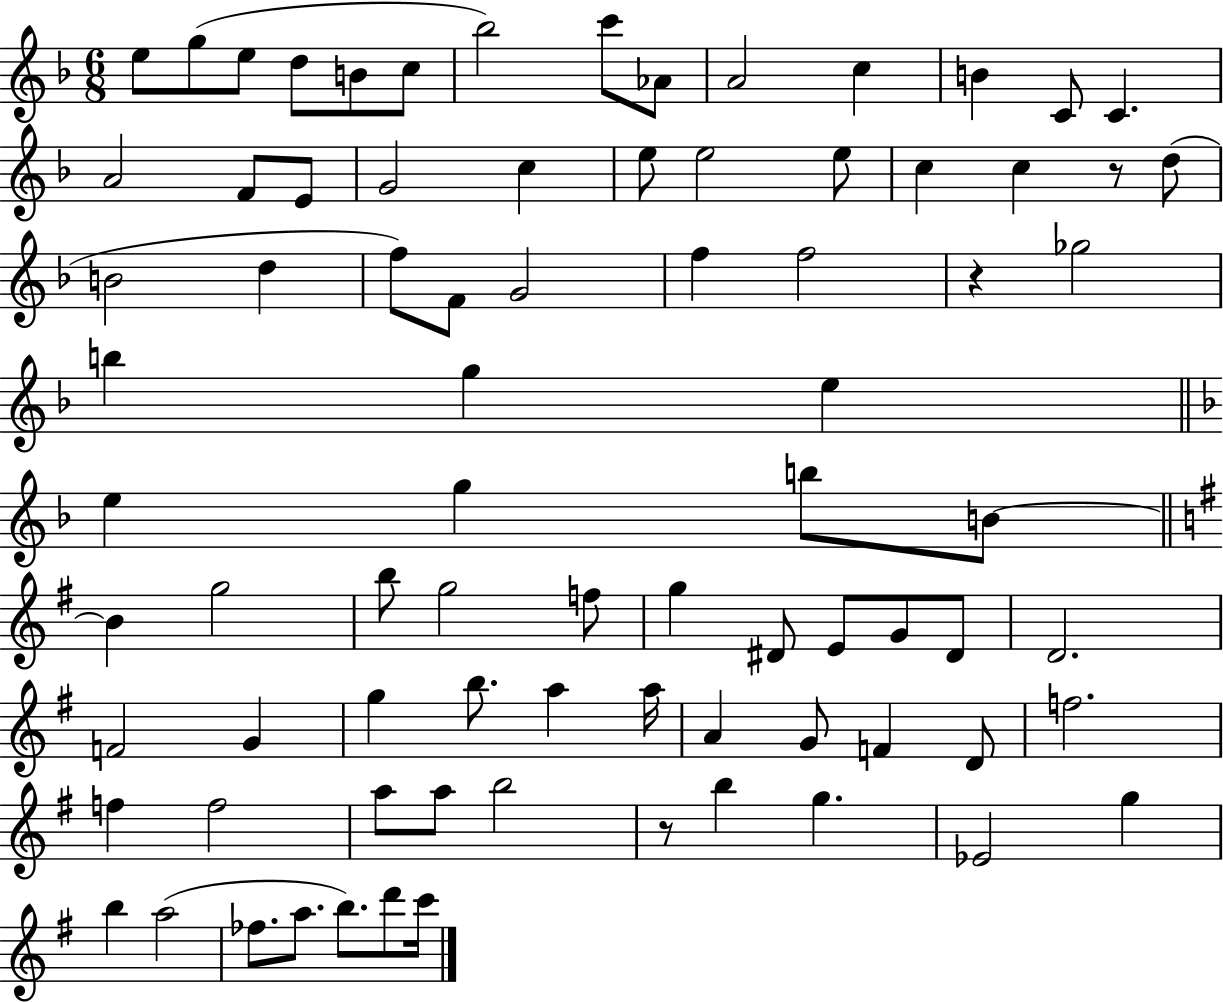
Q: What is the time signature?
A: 6/8